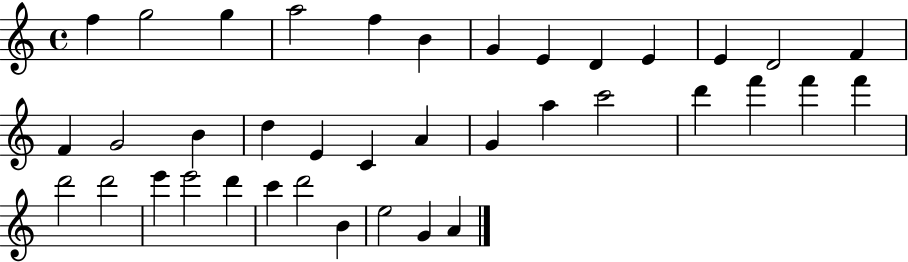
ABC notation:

X:1
T:
M:C
L:1/8
K:C
f2 g4 g2 | a4 f2 B2 | G2 E2 D2 E2 | E2 D4 F2 |
F2 G4 B2 | d2 E2 C2 A2 | G2 a2 c'4 | d'2 f'2 f'2 f'2 |
d'4 d'4 | e'2 e'4 d'2 | c'2 d'4 B2 | e4 G2 A2 |]